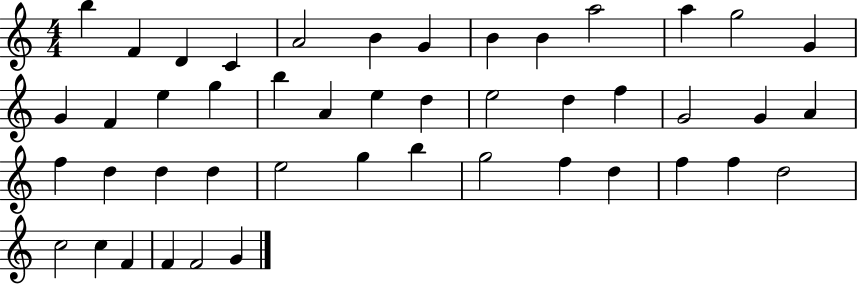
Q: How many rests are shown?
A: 0